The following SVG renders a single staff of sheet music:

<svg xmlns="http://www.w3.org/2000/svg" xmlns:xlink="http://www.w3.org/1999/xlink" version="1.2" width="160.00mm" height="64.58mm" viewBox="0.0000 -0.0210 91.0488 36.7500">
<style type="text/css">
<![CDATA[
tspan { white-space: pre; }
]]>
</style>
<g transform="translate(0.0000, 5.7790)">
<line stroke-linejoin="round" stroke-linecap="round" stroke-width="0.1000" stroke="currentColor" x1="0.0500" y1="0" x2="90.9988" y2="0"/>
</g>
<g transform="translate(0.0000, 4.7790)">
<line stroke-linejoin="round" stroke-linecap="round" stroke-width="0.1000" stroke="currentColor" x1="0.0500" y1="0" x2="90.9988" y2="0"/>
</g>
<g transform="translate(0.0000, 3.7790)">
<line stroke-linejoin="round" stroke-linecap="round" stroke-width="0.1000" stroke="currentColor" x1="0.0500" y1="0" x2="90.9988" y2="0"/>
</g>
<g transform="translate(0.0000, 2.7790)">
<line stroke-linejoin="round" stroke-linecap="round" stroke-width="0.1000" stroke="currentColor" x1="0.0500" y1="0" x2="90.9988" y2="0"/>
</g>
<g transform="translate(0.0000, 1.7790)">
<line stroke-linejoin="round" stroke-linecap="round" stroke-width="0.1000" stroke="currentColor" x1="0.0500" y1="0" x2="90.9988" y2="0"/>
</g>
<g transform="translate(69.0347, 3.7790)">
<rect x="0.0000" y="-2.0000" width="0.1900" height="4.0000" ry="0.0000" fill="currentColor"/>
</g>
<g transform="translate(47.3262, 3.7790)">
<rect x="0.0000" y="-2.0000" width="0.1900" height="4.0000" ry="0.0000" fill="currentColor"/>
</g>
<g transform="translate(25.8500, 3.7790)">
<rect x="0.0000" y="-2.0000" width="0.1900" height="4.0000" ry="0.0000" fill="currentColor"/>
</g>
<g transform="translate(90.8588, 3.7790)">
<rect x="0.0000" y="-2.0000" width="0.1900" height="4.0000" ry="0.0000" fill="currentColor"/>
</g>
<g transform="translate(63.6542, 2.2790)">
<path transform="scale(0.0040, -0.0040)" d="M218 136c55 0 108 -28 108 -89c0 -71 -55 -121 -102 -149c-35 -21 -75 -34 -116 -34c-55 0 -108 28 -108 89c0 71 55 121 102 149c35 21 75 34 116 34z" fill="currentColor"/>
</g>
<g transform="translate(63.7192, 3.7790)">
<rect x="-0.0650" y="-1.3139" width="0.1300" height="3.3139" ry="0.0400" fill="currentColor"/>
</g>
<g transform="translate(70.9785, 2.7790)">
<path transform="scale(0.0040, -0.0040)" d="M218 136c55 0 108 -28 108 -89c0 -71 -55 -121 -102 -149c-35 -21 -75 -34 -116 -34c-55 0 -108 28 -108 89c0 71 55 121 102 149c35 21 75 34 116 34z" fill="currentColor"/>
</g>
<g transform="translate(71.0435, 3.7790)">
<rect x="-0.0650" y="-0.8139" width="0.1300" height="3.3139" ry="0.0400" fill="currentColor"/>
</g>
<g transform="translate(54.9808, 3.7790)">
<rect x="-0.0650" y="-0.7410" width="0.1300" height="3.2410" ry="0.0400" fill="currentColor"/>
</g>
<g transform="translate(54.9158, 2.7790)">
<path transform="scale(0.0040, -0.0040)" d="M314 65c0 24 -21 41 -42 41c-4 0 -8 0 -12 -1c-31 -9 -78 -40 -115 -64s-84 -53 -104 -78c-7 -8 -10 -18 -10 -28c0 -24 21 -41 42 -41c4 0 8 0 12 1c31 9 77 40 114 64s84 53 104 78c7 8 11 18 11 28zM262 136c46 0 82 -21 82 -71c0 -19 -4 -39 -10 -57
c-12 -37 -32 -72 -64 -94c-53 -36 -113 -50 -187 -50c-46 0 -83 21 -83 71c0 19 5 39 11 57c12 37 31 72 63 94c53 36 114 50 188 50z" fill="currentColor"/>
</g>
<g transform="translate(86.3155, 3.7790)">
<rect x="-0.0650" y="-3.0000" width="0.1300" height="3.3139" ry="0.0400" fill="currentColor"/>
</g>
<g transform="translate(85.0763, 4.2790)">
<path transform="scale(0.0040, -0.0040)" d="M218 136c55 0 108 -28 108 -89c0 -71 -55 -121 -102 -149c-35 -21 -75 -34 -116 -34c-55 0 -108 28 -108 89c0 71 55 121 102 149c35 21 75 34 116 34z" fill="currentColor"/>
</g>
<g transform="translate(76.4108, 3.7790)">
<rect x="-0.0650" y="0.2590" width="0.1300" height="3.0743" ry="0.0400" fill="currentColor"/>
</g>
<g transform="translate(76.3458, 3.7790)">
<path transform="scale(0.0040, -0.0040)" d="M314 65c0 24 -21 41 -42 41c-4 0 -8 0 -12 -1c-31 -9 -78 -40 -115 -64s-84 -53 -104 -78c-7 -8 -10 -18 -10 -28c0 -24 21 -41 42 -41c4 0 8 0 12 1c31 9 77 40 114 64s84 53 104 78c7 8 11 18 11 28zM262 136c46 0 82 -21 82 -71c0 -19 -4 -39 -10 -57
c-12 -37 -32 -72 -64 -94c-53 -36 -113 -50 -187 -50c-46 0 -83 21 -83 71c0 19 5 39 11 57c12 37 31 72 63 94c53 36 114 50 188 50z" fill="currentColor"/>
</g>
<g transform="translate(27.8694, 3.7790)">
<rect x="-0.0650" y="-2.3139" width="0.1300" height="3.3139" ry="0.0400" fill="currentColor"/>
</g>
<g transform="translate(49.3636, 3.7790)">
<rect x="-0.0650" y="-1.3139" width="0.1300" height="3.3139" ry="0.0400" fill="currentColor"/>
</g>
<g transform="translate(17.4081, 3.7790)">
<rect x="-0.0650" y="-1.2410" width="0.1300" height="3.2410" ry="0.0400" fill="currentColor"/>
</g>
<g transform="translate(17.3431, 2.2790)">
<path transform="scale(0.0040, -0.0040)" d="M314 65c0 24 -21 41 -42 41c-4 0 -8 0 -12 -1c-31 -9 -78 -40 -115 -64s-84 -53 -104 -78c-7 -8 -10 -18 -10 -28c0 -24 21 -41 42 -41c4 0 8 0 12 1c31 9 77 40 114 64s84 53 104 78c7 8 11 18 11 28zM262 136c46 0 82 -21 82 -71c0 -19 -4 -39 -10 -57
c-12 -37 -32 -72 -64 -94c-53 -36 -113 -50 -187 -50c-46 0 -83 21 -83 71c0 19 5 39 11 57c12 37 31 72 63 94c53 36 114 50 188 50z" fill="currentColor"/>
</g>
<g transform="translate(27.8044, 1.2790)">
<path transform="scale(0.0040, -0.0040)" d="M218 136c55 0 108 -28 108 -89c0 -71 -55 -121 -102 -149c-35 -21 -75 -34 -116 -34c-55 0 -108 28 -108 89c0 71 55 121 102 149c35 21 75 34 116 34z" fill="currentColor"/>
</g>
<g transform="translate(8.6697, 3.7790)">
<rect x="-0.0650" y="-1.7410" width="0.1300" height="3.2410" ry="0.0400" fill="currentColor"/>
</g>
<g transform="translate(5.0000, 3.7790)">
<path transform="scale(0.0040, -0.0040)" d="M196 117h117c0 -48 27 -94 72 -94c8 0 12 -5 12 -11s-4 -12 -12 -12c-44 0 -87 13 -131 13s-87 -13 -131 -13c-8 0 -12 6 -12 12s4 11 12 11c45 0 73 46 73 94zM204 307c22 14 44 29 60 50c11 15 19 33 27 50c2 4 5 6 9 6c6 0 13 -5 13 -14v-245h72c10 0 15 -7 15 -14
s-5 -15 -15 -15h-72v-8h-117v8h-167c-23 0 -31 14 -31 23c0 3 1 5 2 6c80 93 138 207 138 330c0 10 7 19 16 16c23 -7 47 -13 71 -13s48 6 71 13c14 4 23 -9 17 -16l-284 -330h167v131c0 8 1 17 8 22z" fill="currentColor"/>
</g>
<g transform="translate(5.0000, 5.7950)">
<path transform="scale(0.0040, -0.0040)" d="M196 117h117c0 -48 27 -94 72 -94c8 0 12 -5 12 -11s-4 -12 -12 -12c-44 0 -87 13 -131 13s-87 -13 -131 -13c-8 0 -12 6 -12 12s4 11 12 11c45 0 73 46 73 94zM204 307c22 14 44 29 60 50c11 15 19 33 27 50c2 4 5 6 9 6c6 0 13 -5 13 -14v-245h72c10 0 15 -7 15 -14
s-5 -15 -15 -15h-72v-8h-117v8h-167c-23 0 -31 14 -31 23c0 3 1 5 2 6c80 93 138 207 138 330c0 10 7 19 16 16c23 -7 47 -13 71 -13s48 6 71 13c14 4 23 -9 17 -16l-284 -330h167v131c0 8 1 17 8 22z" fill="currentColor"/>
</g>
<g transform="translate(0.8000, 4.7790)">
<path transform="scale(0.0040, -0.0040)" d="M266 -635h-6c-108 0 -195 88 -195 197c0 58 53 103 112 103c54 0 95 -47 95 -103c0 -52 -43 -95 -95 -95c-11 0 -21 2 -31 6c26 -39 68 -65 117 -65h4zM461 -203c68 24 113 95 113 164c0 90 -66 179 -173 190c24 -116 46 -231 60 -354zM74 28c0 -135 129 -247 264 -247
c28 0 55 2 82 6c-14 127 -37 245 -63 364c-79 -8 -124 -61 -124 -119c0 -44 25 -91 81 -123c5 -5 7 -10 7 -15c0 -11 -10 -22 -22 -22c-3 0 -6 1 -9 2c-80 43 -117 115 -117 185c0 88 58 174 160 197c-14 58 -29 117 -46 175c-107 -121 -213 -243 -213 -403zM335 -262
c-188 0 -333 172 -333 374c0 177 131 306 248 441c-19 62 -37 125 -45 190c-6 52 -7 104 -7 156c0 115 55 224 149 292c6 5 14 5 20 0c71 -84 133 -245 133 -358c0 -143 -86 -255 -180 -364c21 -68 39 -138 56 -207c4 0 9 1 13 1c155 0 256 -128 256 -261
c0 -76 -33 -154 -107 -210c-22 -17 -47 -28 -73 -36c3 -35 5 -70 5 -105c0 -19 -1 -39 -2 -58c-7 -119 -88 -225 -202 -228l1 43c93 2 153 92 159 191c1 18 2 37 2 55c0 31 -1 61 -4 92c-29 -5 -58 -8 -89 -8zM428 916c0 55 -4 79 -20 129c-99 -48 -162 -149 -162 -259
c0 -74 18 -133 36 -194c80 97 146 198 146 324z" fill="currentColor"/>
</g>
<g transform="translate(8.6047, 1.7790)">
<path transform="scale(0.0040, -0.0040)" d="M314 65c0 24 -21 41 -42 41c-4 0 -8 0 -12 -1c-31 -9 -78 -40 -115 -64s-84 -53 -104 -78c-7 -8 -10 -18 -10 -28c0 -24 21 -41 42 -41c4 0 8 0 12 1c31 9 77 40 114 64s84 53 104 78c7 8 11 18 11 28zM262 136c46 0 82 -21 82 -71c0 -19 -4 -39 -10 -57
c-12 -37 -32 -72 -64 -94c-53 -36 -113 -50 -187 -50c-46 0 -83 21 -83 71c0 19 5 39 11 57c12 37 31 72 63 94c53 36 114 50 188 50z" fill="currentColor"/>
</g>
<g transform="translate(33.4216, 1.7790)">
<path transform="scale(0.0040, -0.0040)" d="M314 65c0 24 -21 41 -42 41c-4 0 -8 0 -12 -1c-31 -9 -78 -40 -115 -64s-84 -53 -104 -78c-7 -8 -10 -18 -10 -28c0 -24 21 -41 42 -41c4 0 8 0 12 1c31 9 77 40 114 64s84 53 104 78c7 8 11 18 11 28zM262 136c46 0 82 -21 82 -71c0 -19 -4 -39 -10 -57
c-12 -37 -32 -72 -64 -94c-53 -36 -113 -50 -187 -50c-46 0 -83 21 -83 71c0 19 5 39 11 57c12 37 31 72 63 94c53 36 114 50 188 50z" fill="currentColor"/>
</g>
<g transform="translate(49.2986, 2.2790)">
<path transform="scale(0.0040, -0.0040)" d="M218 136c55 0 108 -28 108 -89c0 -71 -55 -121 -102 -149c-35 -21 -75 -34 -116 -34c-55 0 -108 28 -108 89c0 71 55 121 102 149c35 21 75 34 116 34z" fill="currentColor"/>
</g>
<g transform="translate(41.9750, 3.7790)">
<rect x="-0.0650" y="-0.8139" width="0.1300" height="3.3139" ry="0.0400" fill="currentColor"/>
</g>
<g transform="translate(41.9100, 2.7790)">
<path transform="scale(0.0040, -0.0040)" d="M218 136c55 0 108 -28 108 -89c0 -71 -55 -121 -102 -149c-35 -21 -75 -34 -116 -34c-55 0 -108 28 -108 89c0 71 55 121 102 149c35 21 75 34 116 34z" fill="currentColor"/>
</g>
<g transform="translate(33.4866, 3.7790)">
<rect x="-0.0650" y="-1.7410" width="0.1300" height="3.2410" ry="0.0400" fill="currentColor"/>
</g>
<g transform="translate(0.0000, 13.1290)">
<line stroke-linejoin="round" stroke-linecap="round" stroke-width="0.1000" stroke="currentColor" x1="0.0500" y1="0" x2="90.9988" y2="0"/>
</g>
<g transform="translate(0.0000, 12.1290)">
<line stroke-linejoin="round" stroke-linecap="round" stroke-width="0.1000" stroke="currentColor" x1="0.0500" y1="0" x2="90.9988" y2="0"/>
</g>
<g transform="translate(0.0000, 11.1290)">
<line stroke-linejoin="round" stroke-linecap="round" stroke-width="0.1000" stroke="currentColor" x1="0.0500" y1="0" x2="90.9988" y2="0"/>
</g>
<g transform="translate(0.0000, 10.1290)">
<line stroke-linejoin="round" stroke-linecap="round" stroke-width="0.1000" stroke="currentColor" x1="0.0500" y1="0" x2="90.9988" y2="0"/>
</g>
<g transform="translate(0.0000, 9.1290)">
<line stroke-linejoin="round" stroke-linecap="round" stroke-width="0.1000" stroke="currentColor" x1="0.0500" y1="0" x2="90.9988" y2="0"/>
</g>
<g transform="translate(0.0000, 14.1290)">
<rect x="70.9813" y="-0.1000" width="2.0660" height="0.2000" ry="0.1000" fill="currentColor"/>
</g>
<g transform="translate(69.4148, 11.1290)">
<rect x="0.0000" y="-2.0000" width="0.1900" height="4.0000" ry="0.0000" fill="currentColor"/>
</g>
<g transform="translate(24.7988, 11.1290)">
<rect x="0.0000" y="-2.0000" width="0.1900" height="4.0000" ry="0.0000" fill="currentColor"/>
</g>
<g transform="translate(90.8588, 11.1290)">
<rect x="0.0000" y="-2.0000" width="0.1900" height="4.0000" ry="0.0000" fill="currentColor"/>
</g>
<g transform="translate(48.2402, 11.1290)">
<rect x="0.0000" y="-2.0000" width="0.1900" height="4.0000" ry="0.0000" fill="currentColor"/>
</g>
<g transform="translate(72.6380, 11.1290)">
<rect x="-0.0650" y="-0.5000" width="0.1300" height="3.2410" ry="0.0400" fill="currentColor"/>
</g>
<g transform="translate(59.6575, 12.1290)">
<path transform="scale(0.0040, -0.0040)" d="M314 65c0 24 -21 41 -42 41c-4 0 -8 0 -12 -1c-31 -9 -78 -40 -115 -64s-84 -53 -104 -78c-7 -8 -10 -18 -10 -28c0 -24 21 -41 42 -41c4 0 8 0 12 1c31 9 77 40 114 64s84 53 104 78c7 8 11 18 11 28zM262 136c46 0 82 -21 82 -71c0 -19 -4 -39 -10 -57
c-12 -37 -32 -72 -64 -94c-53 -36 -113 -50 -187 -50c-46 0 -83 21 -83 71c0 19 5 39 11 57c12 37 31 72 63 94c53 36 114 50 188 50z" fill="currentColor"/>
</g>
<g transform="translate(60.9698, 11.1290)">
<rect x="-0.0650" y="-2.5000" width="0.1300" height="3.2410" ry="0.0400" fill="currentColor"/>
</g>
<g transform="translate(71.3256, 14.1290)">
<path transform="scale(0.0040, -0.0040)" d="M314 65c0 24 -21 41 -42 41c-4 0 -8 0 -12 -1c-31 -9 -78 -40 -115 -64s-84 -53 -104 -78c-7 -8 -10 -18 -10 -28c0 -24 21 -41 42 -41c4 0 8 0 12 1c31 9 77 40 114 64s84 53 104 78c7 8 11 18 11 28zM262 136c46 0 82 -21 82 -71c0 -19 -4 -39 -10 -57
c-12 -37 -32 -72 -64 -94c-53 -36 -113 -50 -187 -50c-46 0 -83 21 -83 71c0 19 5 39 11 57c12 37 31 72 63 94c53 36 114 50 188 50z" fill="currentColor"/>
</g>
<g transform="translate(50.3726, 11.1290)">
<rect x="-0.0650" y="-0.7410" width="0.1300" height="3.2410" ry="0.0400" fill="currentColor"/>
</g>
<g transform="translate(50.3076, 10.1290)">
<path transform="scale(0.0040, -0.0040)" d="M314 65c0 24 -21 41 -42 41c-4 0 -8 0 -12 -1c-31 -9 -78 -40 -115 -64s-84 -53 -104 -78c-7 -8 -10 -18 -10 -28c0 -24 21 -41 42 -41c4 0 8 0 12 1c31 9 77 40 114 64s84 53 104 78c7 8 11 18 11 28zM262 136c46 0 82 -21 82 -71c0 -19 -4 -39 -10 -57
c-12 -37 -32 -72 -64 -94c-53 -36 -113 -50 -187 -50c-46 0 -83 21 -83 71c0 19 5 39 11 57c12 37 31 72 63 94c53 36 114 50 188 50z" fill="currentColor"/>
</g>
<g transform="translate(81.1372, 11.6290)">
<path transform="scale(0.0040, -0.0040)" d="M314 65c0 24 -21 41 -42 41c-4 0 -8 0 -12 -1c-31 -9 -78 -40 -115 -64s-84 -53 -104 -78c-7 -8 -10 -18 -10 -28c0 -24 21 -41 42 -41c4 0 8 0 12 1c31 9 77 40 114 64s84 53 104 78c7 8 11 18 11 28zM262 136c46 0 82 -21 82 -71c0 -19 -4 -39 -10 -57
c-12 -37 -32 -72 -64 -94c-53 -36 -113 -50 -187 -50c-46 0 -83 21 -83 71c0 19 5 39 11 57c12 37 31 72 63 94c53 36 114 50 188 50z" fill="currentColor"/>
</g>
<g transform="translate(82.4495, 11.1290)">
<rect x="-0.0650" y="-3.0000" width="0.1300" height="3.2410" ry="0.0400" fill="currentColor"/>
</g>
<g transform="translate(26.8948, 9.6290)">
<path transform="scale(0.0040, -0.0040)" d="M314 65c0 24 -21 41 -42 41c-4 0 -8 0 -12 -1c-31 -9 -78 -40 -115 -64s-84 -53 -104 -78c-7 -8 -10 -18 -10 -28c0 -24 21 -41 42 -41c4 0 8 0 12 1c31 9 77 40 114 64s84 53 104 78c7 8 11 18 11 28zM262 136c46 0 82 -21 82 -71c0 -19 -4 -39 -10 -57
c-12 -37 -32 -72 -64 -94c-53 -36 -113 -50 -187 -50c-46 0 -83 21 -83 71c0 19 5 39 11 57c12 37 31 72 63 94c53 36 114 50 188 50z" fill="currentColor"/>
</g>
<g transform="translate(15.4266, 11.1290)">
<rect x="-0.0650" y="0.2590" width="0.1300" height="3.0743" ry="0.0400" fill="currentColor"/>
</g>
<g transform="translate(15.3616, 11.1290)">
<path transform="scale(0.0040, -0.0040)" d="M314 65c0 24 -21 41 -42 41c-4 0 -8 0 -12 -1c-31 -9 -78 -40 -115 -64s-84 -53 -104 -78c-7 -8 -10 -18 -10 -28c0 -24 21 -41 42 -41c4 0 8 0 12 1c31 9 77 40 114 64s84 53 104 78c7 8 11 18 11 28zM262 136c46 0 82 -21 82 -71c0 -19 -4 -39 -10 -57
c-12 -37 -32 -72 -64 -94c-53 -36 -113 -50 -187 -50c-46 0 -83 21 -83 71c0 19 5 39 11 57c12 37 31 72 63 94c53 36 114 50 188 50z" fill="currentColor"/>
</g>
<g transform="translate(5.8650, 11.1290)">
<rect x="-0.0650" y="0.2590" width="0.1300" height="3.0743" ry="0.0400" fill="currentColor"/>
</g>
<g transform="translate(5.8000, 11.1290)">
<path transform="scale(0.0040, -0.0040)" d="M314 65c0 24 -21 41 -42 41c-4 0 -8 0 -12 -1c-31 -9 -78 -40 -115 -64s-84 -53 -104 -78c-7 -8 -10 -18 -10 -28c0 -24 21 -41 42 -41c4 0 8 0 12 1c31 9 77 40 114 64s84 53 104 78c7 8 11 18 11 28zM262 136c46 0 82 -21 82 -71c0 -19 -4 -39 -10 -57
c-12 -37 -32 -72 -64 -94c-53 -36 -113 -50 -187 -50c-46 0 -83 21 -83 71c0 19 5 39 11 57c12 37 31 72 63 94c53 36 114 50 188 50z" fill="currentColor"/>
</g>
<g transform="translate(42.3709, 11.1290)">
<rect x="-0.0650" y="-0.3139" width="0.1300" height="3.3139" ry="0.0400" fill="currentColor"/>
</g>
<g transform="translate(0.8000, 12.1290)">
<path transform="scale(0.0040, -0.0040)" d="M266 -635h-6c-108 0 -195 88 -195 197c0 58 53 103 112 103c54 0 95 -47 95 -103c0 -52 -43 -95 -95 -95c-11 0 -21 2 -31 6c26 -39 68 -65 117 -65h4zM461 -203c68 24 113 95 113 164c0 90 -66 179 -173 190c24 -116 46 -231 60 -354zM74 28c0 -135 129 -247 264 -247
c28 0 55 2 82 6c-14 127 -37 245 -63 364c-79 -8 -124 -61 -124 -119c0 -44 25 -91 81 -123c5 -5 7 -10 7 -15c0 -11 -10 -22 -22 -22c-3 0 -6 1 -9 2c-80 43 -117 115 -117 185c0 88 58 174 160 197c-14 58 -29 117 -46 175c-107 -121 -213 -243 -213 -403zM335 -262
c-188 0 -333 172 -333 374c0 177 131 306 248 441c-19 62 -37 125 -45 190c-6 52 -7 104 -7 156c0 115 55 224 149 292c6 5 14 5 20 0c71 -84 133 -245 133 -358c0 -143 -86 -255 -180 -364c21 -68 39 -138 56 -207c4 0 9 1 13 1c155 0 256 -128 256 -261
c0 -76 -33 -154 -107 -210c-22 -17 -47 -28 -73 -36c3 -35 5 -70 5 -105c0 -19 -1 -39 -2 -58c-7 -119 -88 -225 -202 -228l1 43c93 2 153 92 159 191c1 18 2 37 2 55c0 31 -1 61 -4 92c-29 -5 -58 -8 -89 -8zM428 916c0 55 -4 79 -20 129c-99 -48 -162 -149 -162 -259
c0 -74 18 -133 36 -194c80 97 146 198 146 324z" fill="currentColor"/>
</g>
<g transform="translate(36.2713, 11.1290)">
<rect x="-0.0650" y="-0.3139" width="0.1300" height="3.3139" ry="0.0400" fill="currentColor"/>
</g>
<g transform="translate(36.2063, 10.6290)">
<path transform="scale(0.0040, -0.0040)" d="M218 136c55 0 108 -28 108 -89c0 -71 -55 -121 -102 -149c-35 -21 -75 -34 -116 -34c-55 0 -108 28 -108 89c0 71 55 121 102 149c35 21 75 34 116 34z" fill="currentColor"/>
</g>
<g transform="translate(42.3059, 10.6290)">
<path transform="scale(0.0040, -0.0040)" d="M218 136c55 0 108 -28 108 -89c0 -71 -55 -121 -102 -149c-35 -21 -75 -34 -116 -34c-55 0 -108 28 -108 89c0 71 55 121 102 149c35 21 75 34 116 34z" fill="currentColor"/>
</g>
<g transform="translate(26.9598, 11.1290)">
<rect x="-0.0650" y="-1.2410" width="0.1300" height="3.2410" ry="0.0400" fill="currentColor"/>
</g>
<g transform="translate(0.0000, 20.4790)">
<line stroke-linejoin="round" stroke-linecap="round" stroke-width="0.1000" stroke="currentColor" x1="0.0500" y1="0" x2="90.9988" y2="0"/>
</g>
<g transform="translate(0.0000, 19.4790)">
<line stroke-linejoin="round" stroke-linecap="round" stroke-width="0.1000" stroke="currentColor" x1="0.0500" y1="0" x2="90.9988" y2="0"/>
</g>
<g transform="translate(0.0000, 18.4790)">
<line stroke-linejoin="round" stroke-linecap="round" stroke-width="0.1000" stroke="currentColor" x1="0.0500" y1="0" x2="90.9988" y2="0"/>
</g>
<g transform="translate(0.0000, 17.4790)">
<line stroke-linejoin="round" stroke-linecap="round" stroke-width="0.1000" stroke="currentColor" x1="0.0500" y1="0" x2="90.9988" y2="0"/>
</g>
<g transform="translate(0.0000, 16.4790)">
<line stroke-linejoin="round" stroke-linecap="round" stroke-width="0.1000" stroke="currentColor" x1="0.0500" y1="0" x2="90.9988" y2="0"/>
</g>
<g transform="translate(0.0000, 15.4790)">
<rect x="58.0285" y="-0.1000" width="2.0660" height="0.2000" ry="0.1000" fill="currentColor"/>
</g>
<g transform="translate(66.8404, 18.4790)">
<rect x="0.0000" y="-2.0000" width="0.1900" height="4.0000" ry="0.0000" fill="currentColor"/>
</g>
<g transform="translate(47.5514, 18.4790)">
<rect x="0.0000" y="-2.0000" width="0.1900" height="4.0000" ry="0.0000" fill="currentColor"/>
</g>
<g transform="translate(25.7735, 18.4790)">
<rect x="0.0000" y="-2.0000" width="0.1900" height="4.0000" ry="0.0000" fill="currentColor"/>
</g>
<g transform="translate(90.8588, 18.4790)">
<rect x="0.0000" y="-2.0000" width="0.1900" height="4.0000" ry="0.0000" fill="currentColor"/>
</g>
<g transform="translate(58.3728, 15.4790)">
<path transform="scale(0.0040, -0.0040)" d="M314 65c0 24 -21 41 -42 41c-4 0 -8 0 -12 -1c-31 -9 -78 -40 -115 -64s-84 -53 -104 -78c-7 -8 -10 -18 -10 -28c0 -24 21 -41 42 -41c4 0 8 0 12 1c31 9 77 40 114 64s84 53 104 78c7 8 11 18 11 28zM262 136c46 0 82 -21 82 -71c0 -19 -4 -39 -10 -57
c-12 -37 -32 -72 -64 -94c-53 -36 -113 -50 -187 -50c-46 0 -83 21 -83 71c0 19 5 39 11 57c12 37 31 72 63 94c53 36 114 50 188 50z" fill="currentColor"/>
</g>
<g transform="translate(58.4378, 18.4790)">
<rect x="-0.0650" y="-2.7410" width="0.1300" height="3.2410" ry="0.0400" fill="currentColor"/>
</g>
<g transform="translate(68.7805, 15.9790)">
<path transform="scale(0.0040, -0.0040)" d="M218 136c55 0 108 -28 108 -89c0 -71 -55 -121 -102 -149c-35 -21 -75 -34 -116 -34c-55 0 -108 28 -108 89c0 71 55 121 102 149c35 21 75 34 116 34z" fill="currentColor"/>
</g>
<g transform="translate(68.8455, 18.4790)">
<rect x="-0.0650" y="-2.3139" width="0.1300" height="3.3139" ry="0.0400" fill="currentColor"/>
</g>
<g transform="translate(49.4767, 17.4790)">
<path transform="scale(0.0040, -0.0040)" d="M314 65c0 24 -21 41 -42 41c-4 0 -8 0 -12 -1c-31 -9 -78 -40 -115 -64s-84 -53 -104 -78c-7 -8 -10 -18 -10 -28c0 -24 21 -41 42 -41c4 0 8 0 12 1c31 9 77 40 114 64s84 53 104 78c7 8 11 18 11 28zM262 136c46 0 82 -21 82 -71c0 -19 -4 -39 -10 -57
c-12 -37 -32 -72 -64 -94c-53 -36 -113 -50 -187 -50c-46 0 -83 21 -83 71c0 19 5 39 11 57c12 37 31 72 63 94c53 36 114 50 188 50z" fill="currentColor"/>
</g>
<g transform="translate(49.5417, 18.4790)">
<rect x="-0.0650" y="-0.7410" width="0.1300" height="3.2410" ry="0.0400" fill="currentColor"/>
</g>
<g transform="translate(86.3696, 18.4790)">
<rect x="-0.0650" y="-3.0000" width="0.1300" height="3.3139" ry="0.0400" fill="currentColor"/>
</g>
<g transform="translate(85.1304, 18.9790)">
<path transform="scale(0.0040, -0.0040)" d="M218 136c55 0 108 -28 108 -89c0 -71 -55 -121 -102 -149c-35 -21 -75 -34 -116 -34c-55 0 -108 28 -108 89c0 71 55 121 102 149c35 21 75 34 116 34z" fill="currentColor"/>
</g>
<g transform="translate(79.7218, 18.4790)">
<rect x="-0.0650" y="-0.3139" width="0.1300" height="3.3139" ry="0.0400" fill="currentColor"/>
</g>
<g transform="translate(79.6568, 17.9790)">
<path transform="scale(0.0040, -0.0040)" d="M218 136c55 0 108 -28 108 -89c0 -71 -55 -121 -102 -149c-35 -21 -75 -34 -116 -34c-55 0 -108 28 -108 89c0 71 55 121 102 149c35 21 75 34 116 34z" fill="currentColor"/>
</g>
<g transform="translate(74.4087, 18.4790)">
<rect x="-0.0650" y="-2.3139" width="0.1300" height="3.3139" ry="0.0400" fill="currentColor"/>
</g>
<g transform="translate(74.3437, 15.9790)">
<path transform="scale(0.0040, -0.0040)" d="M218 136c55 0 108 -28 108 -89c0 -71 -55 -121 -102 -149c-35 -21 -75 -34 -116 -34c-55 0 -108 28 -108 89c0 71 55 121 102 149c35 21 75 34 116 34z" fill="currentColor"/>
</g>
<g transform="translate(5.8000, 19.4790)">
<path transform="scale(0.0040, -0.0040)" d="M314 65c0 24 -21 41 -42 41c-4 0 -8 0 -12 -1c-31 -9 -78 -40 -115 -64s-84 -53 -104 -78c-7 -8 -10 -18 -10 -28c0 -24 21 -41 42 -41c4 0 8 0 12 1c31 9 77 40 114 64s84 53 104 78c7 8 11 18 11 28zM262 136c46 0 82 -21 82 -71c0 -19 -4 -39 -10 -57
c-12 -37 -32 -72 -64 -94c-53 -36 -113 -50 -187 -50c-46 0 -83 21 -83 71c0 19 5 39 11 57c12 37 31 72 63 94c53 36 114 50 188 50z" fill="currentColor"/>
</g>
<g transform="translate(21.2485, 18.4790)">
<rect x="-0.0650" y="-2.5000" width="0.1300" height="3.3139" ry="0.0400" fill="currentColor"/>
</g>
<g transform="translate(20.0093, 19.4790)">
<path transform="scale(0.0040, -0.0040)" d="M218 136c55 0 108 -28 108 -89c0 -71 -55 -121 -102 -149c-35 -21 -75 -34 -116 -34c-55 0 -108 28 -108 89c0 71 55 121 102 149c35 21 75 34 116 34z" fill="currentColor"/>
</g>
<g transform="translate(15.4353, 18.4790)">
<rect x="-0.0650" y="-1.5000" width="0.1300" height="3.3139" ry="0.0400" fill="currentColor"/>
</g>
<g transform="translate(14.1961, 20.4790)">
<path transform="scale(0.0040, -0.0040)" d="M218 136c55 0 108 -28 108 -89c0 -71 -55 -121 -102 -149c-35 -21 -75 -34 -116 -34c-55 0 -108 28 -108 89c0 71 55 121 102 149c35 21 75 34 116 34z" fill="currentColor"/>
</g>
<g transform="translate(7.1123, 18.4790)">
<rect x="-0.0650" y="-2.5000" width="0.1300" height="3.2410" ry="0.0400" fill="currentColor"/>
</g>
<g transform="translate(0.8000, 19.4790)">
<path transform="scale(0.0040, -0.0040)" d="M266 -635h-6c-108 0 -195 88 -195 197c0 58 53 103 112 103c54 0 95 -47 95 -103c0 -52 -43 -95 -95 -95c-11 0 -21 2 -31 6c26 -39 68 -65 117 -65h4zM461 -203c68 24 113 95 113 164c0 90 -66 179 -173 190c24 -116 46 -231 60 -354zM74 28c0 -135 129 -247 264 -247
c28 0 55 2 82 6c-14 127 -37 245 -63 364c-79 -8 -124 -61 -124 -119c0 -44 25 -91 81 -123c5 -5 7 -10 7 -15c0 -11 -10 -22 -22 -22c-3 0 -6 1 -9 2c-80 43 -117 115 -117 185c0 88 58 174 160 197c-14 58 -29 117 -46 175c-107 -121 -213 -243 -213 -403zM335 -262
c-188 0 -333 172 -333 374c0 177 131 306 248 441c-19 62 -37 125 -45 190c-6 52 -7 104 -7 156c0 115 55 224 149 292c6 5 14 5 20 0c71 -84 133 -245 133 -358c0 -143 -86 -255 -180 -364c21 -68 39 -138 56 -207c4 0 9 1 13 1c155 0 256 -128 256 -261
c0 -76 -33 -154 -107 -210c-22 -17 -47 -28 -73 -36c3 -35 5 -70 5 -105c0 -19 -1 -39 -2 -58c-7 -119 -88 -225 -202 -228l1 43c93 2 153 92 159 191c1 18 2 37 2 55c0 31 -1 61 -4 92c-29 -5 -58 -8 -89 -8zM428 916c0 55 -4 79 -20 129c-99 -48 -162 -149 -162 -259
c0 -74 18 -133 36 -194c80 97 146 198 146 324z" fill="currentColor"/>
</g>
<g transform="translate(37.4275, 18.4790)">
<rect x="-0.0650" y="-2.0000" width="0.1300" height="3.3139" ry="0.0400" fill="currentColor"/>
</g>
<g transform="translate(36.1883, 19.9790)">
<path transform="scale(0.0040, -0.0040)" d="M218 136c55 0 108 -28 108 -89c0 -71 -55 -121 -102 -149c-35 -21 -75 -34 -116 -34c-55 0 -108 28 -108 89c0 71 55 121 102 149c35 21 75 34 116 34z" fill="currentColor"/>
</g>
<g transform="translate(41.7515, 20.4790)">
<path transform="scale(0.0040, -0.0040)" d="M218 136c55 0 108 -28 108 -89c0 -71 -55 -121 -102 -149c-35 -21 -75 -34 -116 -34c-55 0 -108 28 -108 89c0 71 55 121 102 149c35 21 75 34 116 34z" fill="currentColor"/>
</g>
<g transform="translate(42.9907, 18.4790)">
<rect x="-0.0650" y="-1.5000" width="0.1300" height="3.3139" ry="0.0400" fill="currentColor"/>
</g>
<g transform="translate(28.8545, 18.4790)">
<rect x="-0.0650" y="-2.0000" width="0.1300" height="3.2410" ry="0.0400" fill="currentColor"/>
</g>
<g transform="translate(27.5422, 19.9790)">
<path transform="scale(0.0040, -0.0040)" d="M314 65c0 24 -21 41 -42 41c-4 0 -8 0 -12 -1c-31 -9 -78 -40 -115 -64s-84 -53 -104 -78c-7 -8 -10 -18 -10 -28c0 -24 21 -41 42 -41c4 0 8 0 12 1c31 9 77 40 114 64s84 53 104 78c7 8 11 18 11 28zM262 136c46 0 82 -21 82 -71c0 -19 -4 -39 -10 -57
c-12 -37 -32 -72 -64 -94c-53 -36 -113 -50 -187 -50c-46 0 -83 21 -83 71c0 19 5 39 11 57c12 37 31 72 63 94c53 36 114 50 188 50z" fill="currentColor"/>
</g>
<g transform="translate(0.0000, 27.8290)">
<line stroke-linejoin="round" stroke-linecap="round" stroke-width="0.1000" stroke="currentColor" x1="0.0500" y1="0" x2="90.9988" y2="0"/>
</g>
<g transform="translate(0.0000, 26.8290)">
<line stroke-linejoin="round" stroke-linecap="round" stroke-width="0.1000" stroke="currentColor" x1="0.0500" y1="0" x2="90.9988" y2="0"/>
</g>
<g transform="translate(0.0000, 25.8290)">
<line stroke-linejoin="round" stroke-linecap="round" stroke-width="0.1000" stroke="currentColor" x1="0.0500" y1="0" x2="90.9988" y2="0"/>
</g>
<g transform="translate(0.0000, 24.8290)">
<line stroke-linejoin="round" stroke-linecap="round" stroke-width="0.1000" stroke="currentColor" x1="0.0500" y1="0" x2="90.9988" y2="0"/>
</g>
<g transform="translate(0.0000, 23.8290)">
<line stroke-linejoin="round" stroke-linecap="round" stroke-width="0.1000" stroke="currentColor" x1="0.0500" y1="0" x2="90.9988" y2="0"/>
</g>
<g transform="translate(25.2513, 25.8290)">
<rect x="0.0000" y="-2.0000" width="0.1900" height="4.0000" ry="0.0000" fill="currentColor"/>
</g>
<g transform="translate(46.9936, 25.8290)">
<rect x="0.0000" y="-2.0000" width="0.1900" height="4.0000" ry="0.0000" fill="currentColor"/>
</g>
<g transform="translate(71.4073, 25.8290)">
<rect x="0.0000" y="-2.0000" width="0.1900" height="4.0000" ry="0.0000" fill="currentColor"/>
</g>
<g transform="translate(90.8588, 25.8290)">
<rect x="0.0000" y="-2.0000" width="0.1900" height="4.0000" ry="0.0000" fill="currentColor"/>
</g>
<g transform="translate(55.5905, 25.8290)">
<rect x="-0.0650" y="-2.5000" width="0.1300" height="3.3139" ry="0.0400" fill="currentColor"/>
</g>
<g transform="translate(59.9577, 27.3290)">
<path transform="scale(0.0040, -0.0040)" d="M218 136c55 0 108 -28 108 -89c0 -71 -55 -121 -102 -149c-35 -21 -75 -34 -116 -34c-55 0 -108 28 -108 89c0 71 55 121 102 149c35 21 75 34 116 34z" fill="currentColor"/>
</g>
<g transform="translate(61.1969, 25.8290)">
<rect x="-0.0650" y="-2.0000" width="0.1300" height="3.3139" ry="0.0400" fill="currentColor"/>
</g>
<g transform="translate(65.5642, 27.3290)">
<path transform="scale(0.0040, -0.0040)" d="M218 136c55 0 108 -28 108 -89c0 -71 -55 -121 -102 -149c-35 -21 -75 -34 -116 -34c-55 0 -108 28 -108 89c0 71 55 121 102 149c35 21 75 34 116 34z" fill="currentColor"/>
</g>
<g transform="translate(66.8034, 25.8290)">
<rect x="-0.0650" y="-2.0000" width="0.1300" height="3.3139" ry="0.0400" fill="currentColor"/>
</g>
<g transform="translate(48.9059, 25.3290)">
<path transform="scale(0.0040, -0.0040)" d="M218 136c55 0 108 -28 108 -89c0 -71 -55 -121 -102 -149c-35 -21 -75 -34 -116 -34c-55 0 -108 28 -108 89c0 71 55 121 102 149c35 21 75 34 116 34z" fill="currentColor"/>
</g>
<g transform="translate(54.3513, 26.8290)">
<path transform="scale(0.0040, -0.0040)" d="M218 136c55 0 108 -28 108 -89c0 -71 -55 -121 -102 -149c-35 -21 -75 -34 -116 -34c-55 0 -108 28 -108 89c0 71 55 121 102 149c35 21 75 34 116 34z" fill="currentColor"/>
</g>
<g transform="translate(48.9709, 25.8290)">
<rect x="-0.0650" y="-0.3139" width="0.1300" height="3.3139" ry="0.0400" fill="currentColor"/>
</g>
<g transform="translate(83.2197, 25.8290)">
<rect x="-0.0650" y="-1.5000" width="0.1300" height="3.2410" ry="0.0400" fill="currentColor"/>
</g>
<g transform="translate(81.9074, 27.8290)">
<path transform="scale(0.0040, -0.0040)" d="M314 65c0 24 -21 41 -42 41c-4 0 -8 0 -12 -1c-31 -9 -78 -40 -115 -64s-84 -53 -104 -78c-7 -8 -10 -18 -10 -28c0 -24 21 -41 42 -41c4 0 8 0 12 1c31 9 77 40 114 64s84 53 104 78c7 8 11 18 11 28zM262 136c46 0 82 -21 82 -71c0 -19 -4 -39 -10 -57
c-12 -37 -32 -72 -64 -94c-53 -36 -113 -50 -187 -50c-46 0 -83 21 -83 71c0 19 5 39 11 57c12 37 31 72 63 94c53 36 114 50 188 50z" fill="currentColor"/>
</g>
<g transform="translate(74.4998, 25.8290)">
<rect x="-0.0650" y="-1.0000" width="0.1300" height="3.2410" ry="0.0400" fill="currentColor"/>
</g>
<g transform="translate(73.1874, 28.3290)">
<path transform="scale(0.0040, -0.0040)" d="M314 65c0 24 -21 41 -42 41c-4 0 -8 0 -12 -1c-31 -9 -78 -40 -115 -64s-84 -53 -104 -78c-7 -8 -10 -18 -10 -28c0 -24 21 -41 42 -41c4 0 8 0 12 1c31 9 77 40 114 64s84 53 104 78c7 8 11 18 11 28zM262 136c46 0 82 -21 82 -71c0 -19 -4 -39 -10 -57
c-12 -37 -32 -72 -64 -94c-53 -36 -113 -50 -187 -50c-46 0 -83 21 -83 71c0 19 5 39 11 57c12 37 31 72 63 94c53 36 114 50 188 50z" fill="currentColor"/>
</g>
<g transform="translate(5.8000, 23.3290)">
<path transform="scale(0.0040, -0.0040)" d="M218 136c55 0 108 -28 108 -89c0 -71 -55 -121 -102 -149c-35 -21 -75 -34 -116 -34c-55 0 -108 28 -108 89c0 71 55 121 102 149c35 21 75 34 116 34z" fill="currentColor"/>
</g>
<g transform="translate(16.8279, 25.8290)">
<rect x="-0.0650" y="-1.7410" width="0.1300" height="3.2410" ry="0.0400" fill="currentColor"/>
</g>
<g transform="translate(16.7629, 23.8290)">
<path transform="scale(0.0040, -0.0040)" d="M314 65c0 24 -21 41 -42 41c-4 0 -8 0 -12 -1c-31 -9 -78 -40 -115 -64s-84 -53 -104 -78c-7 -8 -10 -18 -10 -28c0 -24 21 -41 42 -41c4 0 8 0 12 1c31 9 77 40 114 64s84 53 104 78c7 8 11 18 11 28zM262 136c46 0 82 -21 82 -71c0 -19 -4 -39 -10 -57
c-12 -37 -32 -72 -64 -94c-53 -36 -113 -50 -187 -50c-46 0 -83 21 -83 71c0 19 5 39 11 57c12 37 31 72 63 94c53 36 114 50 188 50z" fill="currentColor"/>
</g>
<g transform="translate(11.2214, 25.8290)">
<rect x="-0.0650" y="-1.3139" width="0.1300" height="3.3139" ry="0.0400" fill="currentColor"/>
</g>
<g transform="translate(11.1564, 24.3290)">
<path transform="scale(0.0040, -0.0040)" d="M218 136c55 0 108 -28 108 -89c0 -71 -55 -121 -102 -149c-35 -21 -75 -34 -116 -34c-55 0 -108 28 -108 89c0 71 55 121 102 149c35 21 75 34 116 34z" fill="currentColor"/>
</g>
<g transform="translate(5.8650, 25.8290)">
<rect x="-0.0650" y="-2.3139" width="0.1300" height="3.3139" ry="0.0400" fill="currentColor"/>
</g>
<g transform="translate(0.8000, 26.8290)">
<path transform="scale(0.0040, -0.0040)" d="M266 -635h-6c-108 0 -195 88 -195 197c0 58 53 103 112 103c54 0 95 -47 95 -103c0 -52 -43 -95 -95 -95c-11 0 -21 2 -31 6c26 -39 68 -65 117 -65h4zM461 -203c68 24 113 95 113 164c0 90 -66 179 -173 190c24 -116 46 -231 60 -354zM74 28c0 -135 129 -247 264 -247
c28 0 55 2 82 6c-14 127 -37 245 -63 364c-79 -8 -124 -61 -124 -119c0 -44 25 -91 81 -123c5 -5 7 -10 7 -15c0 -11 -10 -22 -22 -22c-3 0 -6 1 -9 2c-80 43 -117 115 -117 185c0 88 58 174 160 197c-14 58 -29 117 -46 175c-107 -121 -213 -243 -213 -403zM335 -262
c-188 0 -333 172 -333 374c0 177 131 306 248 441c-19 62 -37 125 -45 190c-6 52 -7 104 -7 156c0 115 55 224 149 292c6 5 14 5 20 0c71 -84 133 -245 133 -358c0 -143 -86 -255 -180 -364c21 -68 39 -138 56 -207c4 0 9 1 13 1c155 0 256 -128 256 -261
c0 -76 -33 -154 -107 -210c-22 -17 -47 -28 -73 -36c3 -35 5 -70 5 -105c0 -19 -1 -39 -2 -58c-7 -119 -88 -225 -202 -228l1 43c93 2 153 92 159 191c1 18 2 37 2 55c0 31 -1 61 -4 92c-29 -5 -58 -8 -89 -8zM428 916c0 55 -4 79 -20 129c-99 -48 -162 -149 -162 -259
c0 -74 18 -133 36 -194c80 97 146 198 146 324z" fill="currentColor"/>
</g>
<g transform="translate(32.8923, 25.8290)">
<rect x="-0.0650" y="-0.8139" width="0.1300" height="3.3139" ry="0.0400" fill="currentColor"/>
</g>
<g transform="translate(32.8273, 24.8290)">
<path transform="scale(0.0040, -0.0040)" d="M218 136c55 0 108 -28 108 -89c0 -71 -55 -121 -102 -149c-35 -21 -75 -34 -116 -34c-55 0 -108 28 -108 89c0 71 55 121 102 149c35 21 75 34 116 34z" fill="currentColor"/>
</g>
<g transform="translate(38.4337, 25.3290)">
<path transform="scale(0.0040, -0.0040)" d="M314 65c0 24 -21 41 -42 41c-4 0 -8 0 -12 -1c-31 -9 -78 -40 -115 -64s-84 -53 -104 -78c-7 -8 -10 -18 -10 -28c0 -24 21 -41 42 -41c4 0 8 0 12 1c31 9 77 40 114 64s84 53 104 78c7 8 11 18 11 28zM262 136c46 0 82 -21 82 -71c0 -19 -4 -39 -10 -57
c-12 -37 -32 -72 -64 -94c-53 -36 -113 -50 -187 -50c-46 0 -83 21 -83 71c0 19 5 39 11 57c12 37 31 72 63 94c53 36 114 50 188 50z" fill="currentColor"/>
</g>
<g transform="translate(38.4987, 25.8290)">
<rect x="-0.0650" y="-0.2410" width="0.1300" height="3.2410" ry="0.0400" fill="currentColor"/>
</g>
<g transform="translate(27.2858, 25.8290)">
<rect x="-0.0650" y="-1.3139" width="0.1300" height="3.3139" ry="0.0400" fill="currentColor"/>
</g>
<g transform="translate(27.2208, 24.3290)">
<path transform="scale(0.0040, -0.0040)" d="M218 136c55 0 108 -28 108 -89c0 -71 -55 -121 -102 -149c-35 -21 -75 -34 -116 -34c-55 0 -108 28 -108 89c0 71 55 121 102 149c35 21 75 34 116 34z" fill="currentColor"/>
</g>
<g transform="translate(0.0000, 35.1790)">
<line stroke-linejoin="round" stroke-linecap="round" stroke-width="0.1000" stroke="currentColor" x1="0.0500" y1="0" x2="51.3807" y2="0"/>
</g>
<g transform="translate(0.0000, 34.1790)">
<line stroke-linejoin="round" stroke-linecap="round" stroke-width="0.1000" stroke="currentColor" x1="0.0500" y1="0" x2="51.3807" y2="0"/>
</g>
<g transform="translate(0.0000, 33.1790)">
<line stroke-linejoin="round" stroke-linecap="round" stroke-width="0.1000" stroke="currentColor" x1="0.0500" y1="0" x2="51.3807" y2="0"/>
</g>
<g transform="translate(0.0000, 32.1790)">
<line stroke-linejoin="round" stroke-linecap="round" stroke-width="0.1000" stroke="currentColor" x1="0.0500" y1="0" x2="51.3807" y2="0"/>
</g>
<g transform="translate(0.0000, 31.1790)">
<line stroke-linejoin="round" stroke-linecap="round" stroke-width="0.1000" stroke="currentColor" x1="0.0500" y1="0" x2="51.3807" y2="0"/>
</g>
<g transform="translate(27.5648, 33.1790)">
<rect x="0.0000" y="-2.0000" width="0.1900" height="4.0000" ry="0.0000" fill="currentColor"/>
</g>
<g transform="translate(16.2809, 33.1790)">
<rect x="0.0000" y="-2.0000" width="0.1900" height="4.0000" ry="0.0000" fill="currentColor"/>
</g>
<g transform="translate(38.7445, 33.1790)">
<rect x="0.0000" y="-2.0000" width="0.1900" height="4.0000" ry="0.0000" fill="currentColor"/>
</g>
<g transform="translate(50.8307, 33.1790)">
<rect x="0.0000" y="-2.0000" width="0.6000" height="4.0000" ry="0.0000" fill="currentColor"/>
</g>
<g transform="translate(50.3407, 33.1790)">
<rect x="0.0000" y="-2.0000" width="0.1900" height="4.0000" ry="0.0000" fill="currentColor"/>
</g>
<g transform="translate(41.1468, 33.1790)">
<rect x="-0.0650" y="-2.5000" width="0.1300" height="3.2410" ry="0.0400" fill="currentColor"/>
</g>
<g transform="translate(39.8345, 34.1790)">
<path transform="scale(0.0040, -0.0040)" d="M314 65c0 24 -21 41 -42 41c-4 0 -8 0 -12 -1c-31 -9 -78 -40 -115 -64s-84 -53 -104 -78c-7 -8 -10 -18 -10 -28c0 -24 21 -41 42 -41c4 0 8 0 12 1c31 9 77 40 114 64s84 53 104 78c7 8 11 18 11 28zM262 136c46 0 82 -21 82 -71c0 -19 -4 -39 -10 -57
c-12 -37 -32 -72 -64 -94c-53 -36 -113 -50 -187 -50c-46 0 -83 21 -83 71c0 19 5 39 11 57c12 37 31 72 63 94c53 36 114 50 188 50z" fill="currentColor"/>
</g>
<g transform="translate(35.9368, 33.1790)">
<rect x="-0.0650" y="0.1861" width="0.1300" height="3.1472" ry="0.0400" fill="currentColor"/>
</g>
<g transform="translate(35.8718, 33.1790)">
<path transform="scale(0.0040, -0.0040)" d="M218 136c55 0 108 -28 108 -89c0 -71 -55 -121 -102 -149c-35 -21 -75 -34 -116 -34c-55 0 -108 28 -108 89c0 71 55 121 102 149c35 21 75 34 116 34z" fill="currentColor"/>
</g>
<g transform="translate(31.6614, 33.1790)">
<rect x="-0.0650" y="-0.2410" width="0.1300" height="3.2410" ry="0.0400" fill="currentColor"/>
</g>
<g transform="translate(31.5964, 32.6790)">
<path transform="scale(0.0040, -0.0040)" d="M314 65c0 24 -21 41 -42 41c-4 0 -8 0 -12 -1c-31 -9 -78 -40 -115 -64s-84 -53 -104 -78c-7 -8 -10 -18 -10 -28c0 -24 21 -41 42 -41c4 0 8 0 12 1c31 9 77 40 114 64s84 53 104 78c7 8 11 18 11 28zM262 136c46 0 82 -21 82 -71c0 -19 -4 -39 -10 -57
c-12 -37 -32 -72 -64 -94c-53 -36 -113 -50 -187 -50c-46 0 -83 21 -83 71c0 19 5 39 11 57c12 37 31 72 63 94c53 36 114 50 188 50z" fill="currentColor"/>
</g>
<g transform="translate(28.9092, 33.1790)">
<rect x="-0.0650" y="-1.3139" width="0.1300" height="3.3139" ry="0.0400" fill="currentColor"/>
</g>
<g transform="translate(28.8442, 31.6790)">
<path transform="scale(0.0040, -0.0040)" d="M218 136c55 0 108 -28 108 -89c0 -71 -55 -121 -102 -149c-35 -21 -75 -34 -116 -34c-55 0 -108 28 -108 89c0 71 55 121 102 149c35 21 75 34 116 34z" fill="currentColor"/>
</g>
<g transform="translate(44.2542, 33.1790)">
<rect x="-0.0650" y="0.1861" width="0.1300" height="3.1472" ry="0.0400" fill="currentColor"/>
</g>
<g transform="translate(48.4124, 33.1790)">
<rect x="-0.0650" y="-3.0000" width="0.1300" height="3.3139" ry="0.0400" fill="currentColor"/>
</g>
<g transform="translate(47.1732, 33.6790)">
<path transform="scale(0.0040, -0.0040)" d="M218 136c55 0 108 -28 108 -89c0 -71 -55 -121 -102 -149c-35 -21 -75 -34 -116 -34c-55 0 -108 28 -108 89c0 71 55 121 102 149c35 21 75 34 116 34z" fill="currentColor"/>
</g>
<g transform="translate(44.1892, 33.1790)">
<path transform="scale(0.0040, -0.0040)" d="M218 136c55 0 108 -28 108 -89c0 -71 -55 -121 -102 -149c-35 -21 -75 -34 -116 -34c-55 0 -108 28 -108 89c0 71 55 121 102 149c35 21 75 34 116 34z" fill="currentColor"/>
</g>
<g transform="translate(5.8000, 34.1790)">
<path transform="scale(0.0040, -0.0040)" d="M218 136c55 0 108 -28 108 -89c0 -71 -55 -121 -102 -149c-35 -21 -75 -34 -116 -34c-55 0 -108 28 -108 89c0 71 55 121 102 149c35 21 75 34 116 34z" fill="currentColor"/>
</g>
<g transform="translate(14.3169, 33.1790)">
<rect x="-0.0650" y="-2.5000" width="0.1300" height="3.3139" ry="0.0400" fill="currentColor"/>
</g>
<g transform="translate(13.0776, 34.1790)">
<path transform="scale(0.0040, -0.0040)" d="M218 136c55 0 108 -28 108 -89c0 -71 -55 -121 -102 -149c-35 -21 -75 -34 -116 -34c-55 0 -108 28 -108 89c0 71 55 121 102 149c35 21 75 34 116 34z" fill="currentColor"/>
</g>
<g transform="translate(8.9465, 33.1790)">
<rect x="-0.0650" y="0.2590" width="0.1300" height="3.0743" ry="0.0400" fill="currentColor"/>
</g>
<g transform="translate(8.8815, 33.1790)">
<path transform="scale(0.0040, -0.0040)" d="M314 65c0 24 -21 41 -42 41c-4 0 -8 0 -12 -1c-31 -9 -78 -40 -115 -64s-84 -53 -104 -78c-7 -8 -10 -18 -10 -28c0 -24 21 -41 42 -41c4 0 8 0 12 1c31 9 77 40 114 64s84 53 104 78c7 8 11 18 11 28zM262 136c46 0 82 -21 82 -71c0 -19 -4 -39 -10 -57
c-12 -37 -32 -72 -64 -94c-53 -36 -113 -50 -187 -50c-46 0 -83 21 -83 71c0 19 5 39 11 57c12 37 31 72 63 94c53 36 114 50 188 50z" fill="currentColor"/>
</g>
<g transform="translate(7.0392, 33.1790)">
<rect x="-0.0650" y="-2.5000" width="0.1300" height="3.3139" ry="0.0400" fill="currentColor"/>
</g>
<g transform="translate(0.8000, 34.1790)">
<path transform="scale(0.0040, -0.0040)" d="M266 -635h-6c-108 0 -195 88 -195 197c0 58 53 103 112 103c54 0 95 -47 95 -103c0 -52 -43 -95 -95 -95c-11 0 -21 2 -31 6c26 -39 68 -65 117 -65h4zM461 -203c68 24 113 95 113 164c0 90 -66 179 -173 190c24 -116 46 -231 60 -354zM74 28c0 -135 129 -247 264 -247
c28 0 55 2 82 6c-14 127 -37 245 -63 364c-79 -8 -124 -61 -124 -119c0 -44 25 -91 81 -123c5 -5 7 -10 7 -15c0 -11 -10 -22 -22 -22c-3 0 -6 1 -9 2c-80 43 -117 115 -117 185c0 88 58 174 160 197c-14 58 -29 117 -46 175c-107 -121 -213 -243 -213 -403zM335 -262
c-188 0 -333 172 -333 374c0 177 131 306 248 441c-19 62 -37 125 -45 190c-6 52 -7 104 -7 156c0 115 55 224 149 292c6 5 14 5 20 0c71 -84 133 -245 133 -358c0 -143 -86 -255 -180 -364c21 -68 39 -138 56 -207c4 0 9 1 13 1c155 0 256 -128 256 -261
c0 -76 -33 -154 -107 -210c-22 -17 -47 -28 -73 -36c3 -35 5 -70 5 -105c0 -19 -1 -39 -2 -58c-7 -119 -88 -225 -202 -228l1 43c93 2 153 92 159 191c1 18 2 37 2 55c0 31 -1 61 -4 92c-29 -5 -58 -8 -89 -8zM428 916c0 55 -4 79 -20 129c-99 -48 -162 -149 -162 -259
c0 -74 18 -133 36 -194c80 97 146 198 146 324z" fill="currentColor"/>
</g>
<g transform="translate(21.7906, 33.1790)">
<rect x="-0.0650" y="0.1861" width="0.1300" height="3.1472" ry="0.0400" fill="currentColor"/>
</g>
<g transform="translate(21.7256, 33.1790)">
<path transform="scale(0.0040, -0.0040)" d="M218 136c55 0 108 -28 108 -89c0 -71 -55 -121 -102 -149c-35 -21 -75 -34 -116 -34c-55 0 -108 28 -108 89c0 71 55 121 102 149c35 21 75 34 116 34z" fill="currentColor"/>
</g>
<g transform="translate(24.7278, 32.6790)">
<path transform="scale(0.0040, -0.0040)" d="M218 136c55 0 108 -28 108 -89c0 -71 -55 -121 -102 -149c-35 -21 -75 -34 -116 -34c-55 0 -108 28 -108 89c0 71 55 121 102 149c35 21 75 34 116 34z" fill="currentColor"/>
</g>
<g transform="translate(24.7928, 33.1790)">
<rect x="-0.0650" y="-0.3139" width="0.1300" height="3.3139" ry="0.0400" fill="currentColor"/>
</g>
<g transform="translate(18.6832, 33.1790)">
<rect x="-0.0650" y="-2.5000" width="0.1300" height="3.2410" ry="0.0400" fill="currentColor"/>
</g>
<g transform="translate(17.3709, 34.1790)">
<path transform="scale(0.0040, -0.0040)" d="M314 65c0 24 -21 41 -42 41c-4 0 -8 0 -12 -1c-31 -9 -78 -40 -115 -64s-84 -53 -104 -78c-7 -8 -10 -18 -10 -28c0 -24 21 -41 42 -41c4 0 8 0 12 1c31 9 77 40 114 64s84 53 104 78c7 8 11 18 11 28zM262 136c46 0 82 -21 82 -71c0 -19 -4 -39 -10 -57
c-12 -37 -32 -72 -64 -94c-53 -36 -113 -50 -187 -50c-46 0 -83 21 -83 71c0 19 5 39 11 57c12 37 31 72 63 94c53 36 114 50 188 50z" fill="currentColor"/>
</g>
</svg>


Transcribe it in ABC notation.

X:1
T:
M:4/4
L:1/8
K:C
f4 e4 | g2 f4 d2 | e2 d4 e2 | d2 B4 A2 |
B4 B4 | e4 c2 c2 | d4 G4 | C4 A4 |
G4 E2 G2 | F4 F2 E2 | d4 a4 | g2 g2 c2 A2 |
g2 e2 f4 | e2 d2 c4 | c2 G2 F2 F2 | D4 E4 |
G2 B4 G2 | G4 B2 c2 | e2 c4 B2 | G4 B2 A2 |]